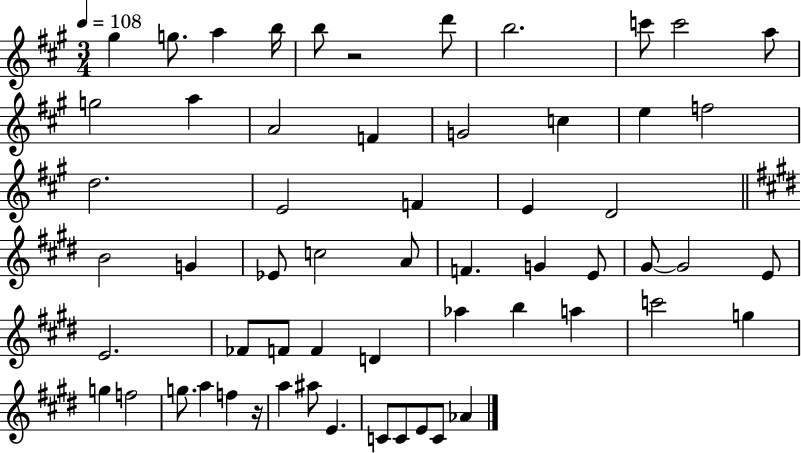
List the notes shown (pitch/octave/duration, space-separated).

G#5/q G5/e. A5/q B5/s B5/e R/h D6/e B5/h. C6/e C6/h A5/e G5/h A5/q A4/h F4/q G4/h C5/q E5/q F5/h D5/h. E4/h F4/q E4/q D4/h B4/h G4/q Eb4/e C5/h A4/e F4/q. G4/q E4/e G#4/e G#4/h E4/e E4/h. Fb4/e F4/e F4/q D4/q Ab5/q B5/q A5/q C6/h G5/q G5/q F5/h G5/e. A5/q F5/q R/s A5/q A#5/e E4/q. C4/e C4/e E4/e C4/e Ab4/q